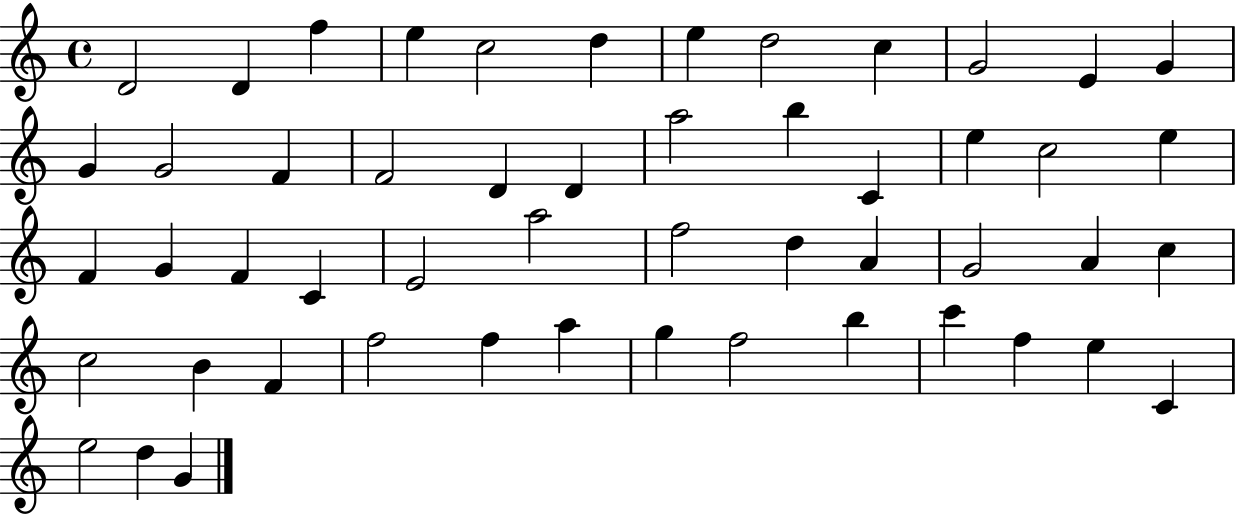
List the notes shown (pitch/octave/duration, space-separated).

D4/h D4/q F5/q E5/q C5/h D5/q E5/q D5/h C5/q G4/h E4/q G4/q G4/q G4/h F4/q F4/h D4/q D4/q A5/h B5/q C4/q E5/q C5/h E5/q F4/q G4/q F4/q C4/q E4/h A5/h F5/h D5/q A4/q G4/h A4/q C5/q C5/h B4/q F4/q F5/h F5/q A5/q G5/q F5/h B5/q C6/q F5/q E5/q C4/q E5/h D5/q G4/q